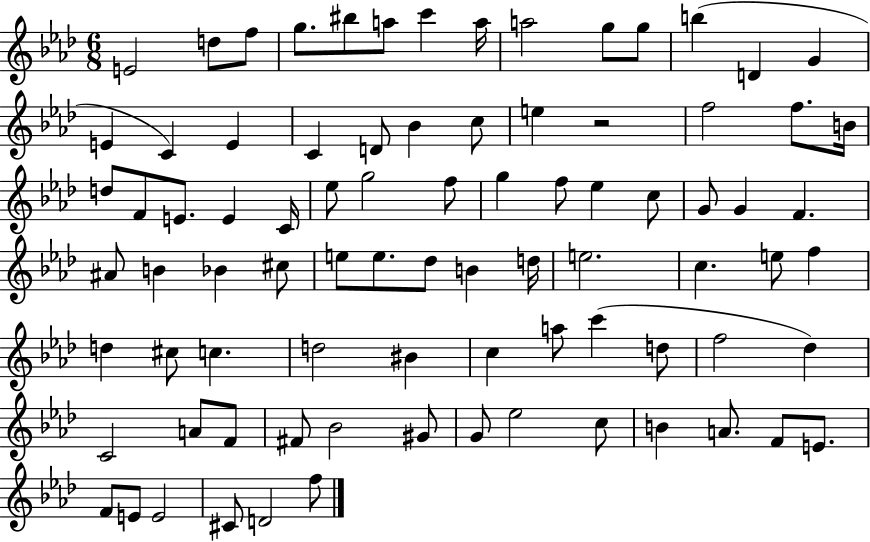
E4/h D5/e F5/e G5/e. B#5/e A5/e C6/q A5/s A5/h G5/e G5/e B5/q D4/q G4/q E4/q C4/q E4/q C4/q D4/e Bb4/q C5/e E5/q R/h F5/h F5/e. B4/s D5/e F4/e E4/e. E4/q C4/s Eb5/e G5/h F5/e G5/q F5/e Eb5/q C5/e G4/e G4/q F4/q. A#4/e B4/q Bb4/q C#5/e E5/e E5/e. Db5/e B4/q D5/s E5/h. C5/q. E5/e F5/q D5/q C#5/e C5/q. D5/h B#4/q C5/q A5/e C6/q D5/e F5/h Db5/q C4/h A4/e F4/e F#4/e Bb4/h G#4/e G4/e Eb5/h C5/e B4/q A4/e. F4/e E4/e. F4/e E4/e E4/h C#4/e D4/h F5/e